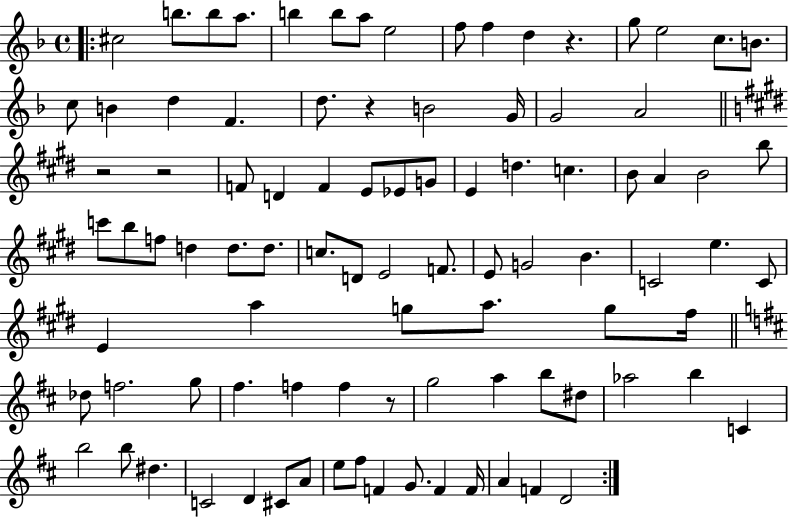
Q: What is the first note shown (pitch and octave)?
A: C#5